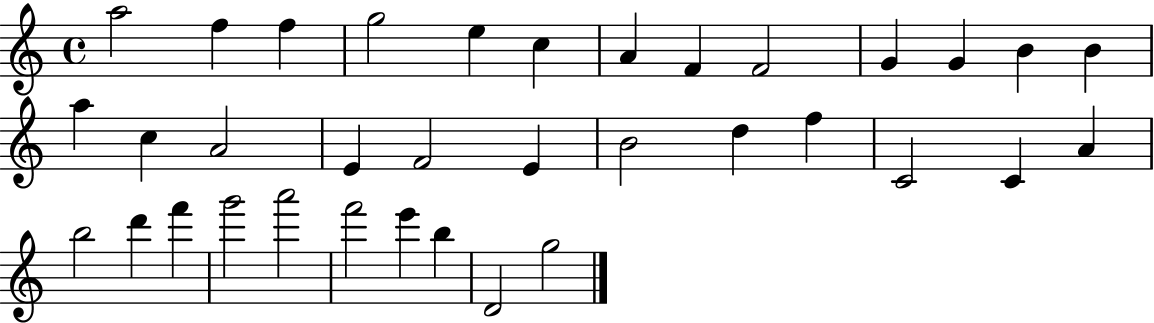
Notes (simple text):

A5/h F5/q F5/q G5/h E5/q C5/q A4/q F4/q F4/h G4/q G4/q B4/q B4/q A5/q C5/q A4/h E4/q F4/h E4/q B4/h D5/q F5/q C4/h C4/q A4/q B5/h D6/q F6/q G6/h A6/h F6/h E6/q B5/q D4/h G5/h